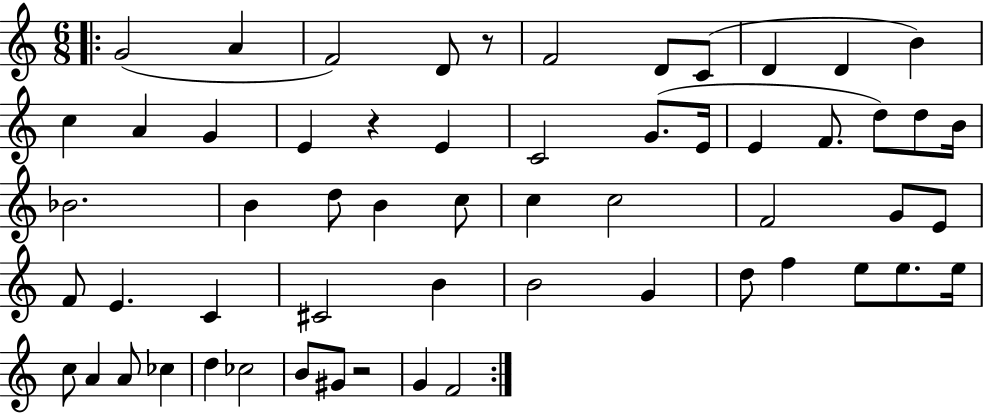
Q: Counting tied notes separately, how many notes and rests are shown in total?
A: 58